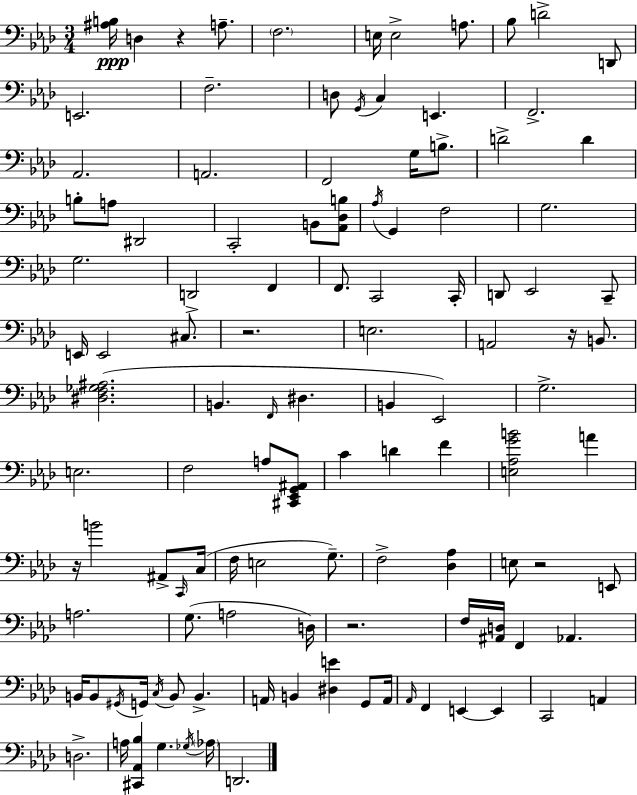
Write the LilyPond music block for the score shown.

{
  \clef bass
  \numericTimeSignature
  \time 3/4
  \key f \minor
  <ais b>16\ppp d4 r4 a8.-- | \parenthesize f2. | e16 e2-> a8. | bes8 d'2-> d,8 | \break e,2. | f2.-- | d8 \acciaccatura { g,16 } c4 e,4. | f,2.-> | \break aes,2. | a,2. | f,2 g16 b8.-> | d'2-> d'4 | \break b8-. a8 dis,2 | c,2-. b,8 <aes, des b>8 | \acciaccatura { aes16 } g,4 f2 | g2. | \break g2. | d,2-> f,4 | f,8. c,2 c,16-. | d,8 ees,2 c,8-- | \break e,16 e,2 cis8. | r2. | e2. | a,2 r16 b,8. | \break <dis f ges ais>2.( | b,4. \grace { f,16 } dis4. | b,4 ees,2) | g2.-> | \break e2. | f2 a8 <cis, ees, g, ais,>8 | c'4 d'4 f'4 | <e aes g' b'>2 a'4 | \break r16 b'2 ais,8-> \grace { c,16 }( c16 | f16 e2 g8.--) | f2-> <des aes>4 | e8 r2 e,8 | \break a2. | g8.( a2 d16) | r2. | f16 <ais, d>16 f,4 aes,4. | \break b,16 b,8 \acciaccatura { gis,16 } g,16 \acciaccatura { c16 } b,8 b,4.-> | a,16 b,4 <dis e'>4 g,8 a,16 | \grace { aes,16 } f,4 e,4~ e,4 | c,2 a,4 | \break d2.-> | a16 <cis, aes, bes>4 g4. \acciaccatura { ges16 } \parenthesize aes16 | d,2. | \bar "|."
}